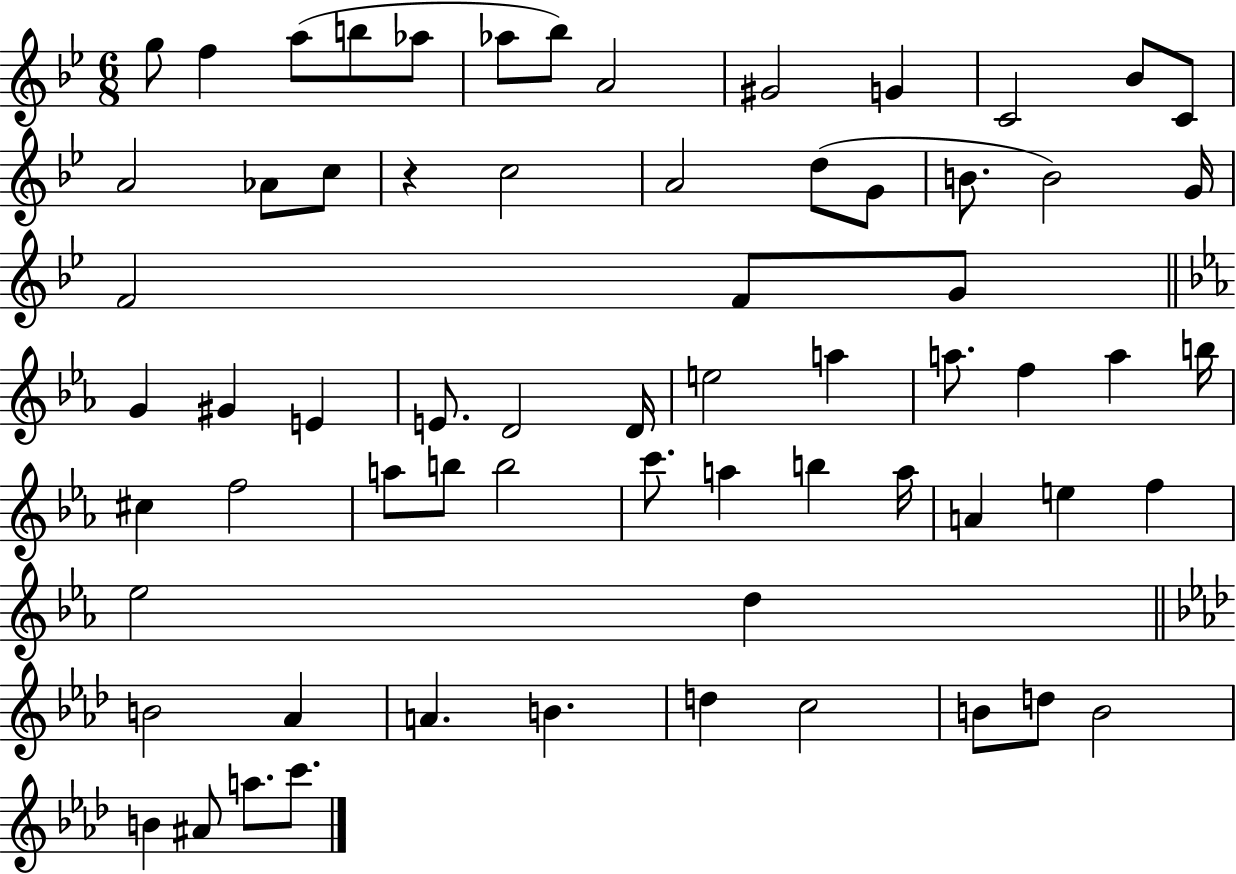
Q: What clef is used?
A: treble